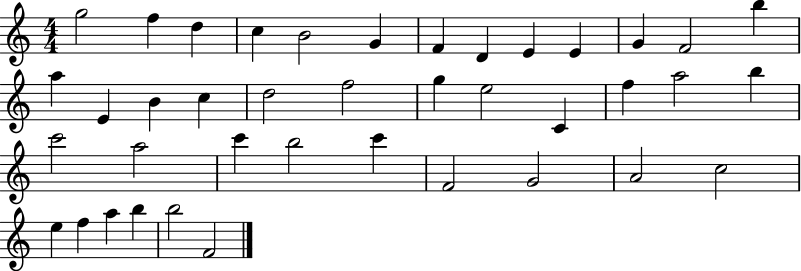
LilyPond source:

{
  \clef treble
  \numericTimeSignature
  \time 4/4
  \key c \major
  g''2 f''4 d''4 | c''4 b'2 g'4 | f'4 d'4 e'4 e'4 | g'4 f'2 b''4 | \break a''4 e'4 b'4 c''4 | d''2 f''2 | g''4 e''2 c'4 | f''4 a''2 b''4 | \break c'''2 a''2 | c'''4 b''2 c'''4 | f'2 g'2 | a'2 c''2 | \break e''4 f''4 a''4 b''4 | b''2 f'2 | \bar "|."
}